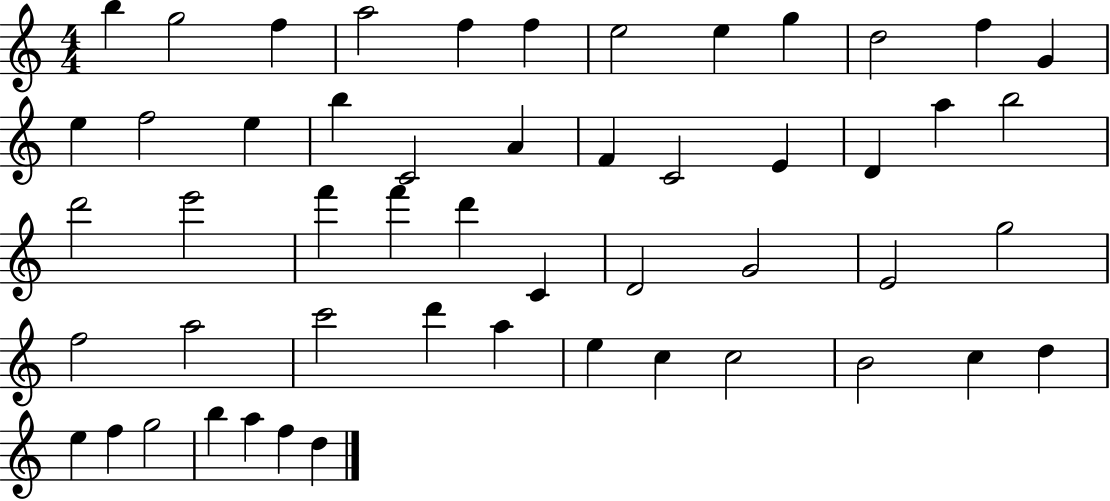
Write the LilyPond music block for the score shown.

{
  \clef treble
  \numericTimeSignature
  \time 4/4
  \key c \major
  b''4 g''2 f''4 | a''2 f''4 f''4 | e''2 e''4 g''4 | d''2 f''4 g'4 | \break e''4 f''2 e''4 | b''4 c'2 a'4 | f'4 c'2 e'4 | d'4 a''4 b''2 | \break d'''2 e'''2 | f'''4 f'''4 d'''4 c'4 | d'2 g'2 | e'2 g''2 | \break f''2 a''2 | c'''2 d'''4 a''4 | e''4 c''4 c''2 | b'2 c''4 d''4 | \break e''4 f''4 g''2 | b''4 a''4 f''4 d''4 | \bar "|."
}